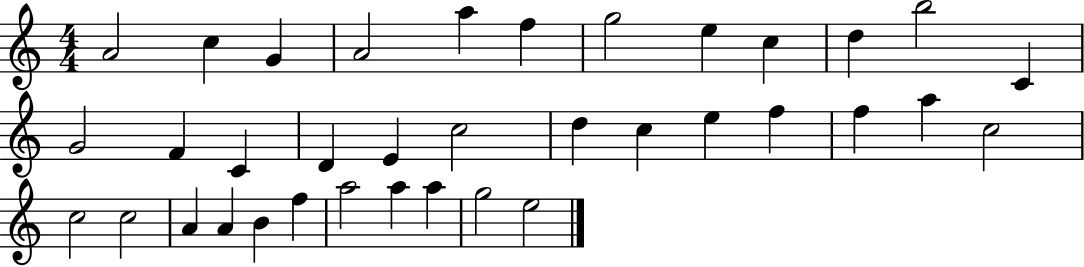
{
  \clef treble
  \numericTimeSignature
  \time 4/4
  \key c \major
  a'2 c''4 g'4 | a'2 a''4 f''4 | g''2 e''4 c''4 | d''4 b''2 c'4 | \break g'2 f'4 c'4 | d'4 e'4 c''2 | d''4 c''4 e''4 f''4 | f''4 a''4 c''2 | \break c''2 c''2 | a'4 a'4 b'4 f''4 | a''2 a''4 a''4 | g''2 e''2 | \break \bar "|."
}